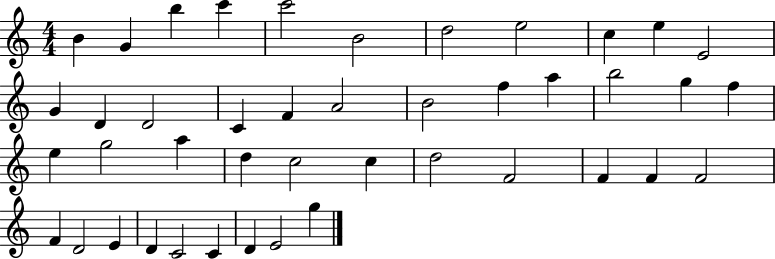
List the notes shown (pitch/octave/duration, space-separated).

B4/q G4/q B5/q C6/q C6/h B4/h D5/h E5/h C5/q E5/q E4/h G4/q D4/q D4/h C4/q F4/q A4/h B4/h F5/q A5/q B5/h G5/q F5/q E5/q G5/h A5/q D5/q C5/h C5/q D5/h F4/h F4/q F4/q F4/h F4/q D4/h E4/q D4/q C4/h C4/q D4/q E4/h G5/q